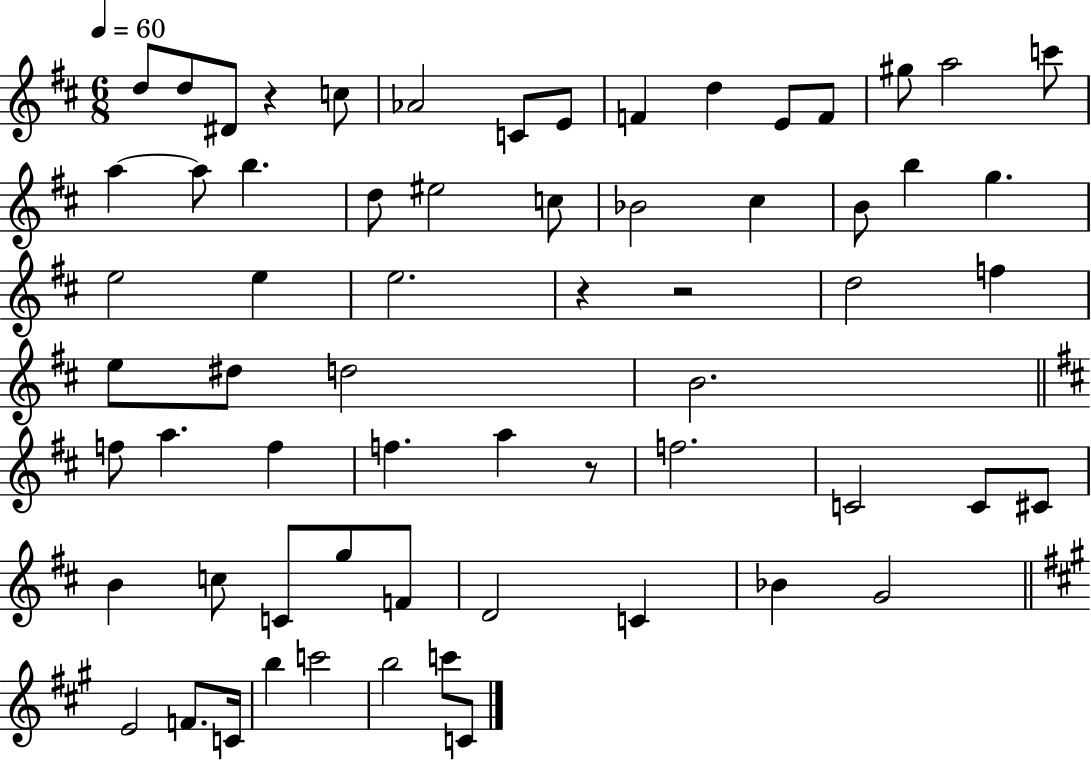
X:1
T:
M:6/8
L:1/8
Q:1/4=60
K:D
d d ^D z2 =c | _A4 =C E | =F2 d2 E =F | ^g a4 =c' |
a2- a b3 | d ^e4 =c | _B4 c2 | B b2 g3 |
e4 e2 | e6 | z2 z4 | d4 =f2 |
e ^d =d4 | B6 ||
K:Bm
=f a3 =f2 | =f3 a2 z | =f6 | =C4 =C ^C |
B2 =c =C g =F | D4 =C2 | _B2 G4 ||
K:A
E4 =F3/2 =C/2 | b2 =c'4 | b4 =c' =C |]